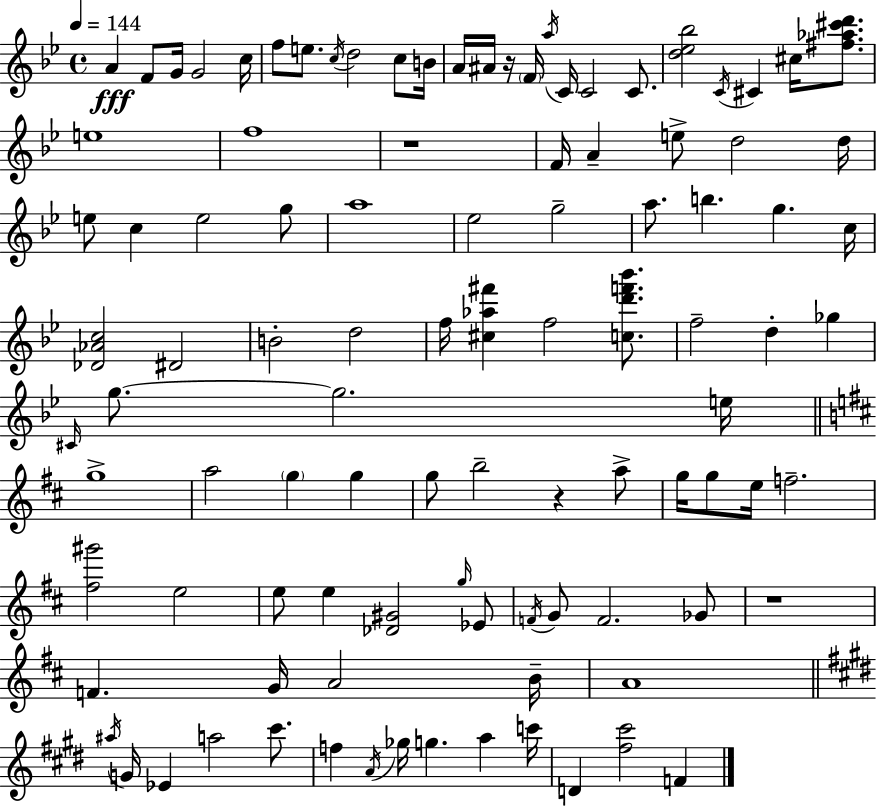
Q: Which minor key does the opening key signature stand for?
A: G minor